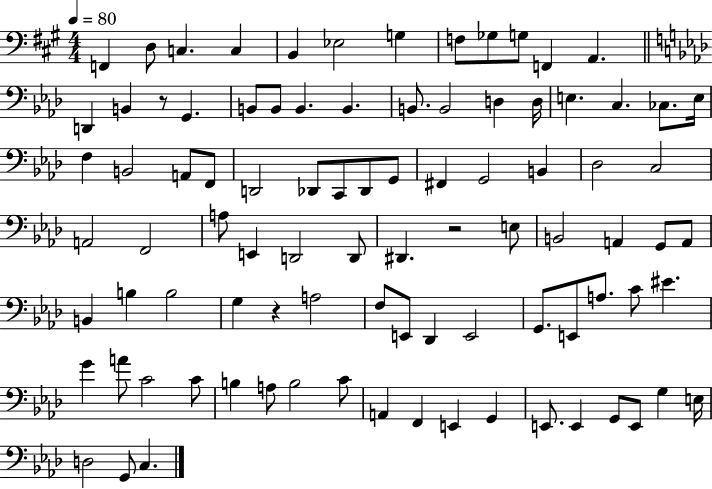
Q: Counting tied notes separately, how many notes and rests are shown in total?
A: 91